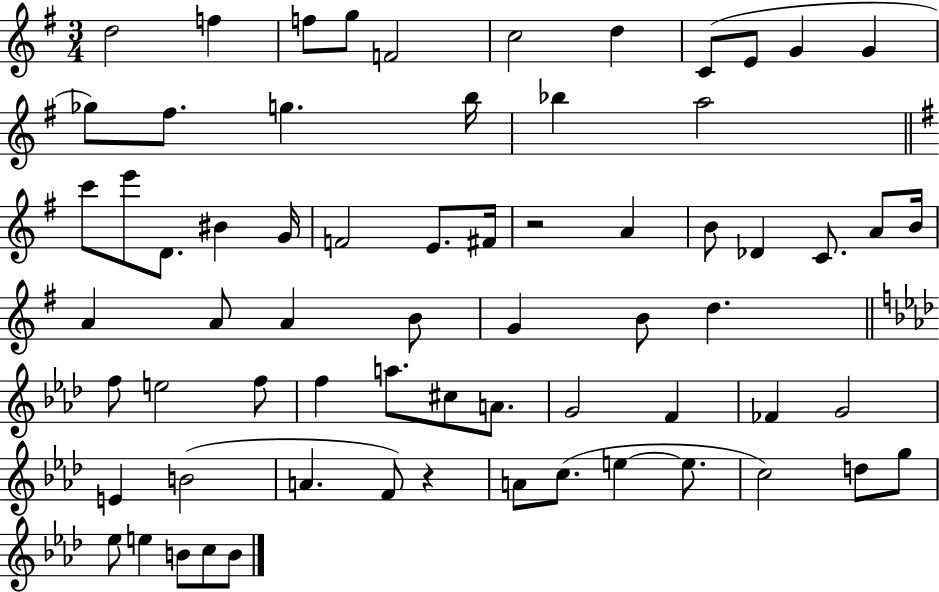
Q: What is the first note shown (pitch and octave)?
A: D5